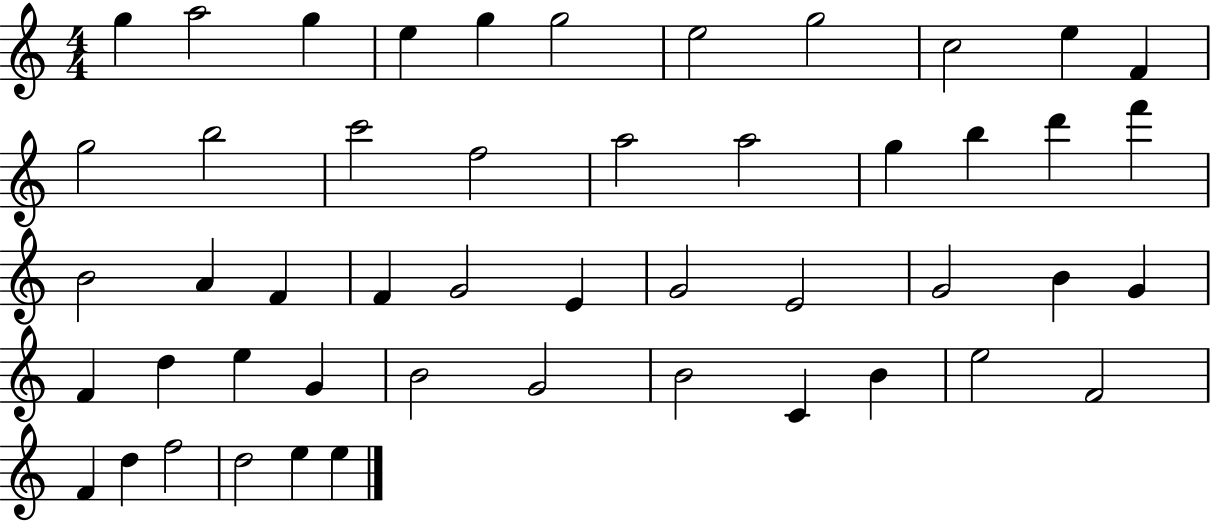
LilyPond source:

{
  \clef treble
  \numericTimeSignature
  \time 4/4
  \key c \major
  g''4 a''2 g''4 | e''4 g''4 g''2 | e''2 g''2 | c''2 e''4 f'4 | \break g''2 b''2 | c'''2 f''2 | a''2 a''2 | g''4 b''4 d'''4 f'''4 | \break b'2 a'4 f'4 | f'4 g'2 e'4 | g'2 e'2 | g'2 b'4 g'4 | \break f'4 d''4 e''4 g'4 | b'2 g'2 | b'2 c'4 b'4 | e''2 f'2 | \break f'4 d''4 f''2 | d''2 e''4 e''4 | \bar "|."
}